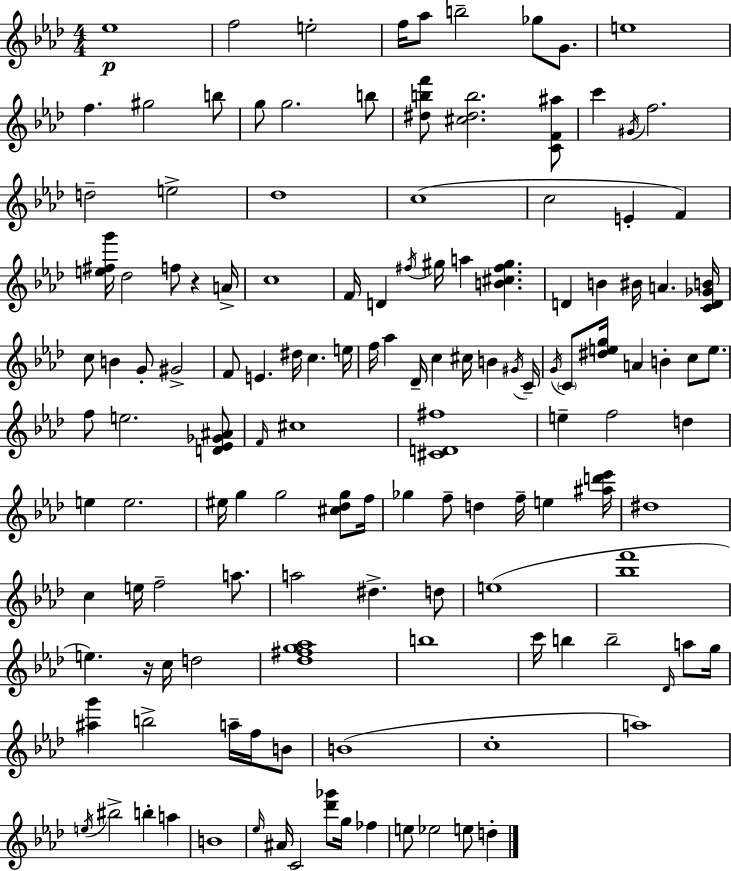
Eb5/w F5/h E5/h F5/s Ab5/e B5/h Gb5/e G4/e. E5/w F5/q. G#5/h B5/e G5/e G5/h. B5/e [D#5,B5,F6]/e [C#5,D#5,B5]/h. [C4,F4,A#5]/e C6/q {G#4/s} F5/h. D5/h E5/h Db5/w C5/w C5/h E4/q F4/q [E5,F#5,G6]/s Db5/h F5/e R/q A4/s C5/w F4/s D4/q {F#5/s} G#5/s A5/q [B4,C#5,F#5,G#5]/q. D4/q B4/q B#4/s A4/q. [C4,D4,Gb4,B4]/s C5/e B4/q G4/e G#4/h F4/e E4/q. D#5/s C5/q. E5/s F5/s Ab5/q Db4/s C5/q C#5/s B4/q {G#4/s} C4/s {G4/s} C4/e [D#5,E5,G5]/s A4/q B4/q C5/e E5/e. F5/e E5/h. [D4,Eb4,Gb4,A#4]/e {F4/s} C#5/w [C#4,D4,F#5]/w E5/q F5/h D5/q E5/q E5/h. E#5/s G5/q G5/h [C#5,Db5,G5]/e F5/s Gb5/q F5/e D5/q F5/s E5/q [A#5,D6,Eb6]/s D#5/w C5/q E5/s F5/h A5/e. A5/h D#5/q. D5/e E5/w [Bb5,F6]/w E5/q. R/s C5/s D5/h [Db5,F#5,G5,Ab5]/w B5/w C6/s B5/q B5/h {Db4/s} A5/e G5/s [A#5,G6]/q B5/h A5/s F5/s B4/e B4/w C5/w A5/w {E5/s} B#5/h B5/q A5/q B4/w {Eb5/s} A#4/s C4/h [Db6,Gb6]/e G5/s Fb5/q E5/e Eb5/h E5/e D5/q